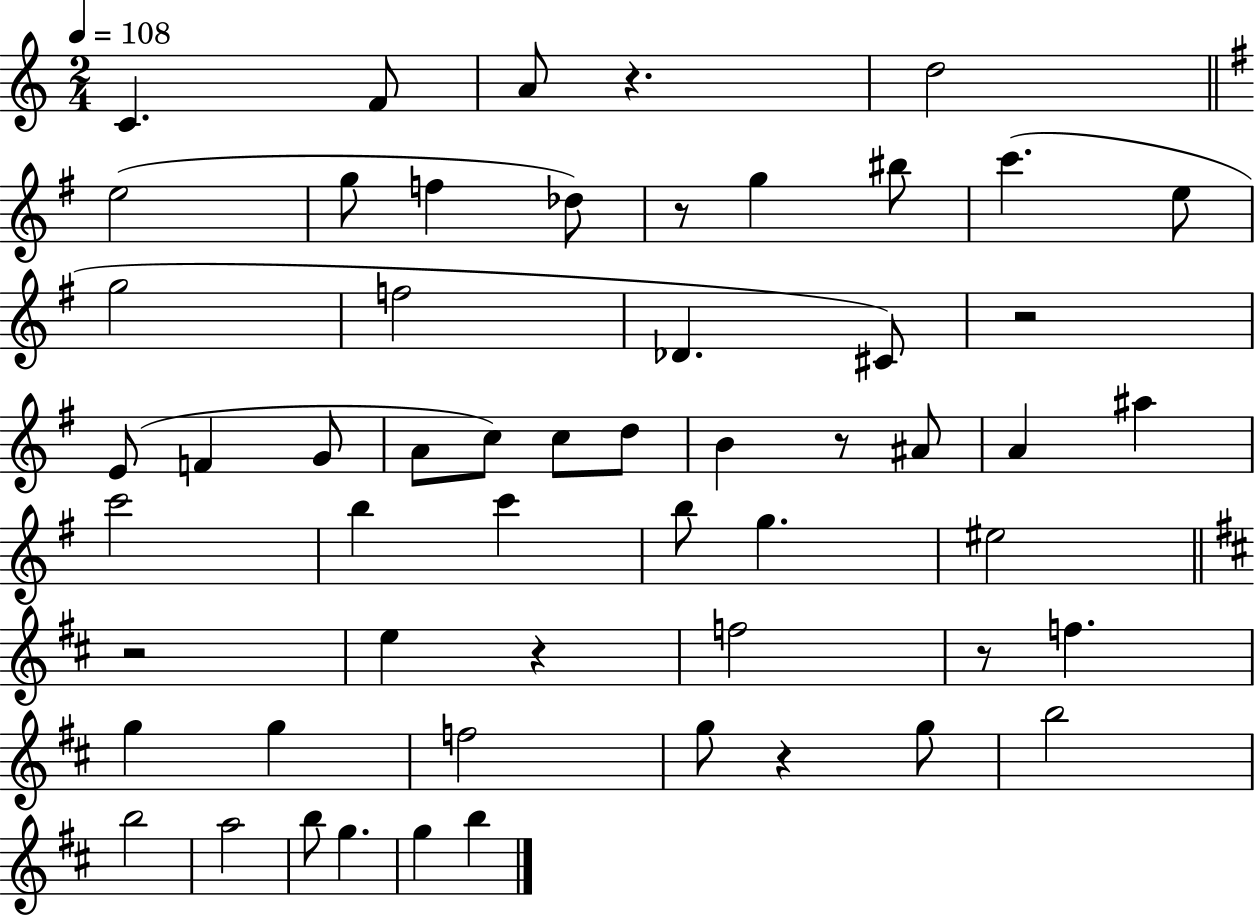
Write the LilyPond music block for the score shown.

{
  \clef treble
  \numericTimeSignature
  \time 2/4
  \key c \major
  \tempo 4 = 108
  c'4. f'8 | a'8 r4. | d''2 | \bar "||" \break \key g \major e''2( | g''8 f''4 des''8) | r8 g''4 bis''8 | c'''4.( e''8 | \break g''2 | f''2 | des'4. cis'8) | r2 | \break e'8( f'4 g'8 | a'8 c''8) c''8 d''8 | b'4 r8 ais'8 | a'4 ais''4 | \break c'''2 | b''4 c'''4 | b''8 g''4. | eis''2 | \break \bar "||" \break \key b \minor r2 | e''4 r4 | f''2 | r8 f''4. | \break g''4 g''4 | f''2 | g''8 r4 g''8 | b''2 | \break b''2 | a''2 | b''8 g''4. | g''4 b''4 | \break \bar "|."
}